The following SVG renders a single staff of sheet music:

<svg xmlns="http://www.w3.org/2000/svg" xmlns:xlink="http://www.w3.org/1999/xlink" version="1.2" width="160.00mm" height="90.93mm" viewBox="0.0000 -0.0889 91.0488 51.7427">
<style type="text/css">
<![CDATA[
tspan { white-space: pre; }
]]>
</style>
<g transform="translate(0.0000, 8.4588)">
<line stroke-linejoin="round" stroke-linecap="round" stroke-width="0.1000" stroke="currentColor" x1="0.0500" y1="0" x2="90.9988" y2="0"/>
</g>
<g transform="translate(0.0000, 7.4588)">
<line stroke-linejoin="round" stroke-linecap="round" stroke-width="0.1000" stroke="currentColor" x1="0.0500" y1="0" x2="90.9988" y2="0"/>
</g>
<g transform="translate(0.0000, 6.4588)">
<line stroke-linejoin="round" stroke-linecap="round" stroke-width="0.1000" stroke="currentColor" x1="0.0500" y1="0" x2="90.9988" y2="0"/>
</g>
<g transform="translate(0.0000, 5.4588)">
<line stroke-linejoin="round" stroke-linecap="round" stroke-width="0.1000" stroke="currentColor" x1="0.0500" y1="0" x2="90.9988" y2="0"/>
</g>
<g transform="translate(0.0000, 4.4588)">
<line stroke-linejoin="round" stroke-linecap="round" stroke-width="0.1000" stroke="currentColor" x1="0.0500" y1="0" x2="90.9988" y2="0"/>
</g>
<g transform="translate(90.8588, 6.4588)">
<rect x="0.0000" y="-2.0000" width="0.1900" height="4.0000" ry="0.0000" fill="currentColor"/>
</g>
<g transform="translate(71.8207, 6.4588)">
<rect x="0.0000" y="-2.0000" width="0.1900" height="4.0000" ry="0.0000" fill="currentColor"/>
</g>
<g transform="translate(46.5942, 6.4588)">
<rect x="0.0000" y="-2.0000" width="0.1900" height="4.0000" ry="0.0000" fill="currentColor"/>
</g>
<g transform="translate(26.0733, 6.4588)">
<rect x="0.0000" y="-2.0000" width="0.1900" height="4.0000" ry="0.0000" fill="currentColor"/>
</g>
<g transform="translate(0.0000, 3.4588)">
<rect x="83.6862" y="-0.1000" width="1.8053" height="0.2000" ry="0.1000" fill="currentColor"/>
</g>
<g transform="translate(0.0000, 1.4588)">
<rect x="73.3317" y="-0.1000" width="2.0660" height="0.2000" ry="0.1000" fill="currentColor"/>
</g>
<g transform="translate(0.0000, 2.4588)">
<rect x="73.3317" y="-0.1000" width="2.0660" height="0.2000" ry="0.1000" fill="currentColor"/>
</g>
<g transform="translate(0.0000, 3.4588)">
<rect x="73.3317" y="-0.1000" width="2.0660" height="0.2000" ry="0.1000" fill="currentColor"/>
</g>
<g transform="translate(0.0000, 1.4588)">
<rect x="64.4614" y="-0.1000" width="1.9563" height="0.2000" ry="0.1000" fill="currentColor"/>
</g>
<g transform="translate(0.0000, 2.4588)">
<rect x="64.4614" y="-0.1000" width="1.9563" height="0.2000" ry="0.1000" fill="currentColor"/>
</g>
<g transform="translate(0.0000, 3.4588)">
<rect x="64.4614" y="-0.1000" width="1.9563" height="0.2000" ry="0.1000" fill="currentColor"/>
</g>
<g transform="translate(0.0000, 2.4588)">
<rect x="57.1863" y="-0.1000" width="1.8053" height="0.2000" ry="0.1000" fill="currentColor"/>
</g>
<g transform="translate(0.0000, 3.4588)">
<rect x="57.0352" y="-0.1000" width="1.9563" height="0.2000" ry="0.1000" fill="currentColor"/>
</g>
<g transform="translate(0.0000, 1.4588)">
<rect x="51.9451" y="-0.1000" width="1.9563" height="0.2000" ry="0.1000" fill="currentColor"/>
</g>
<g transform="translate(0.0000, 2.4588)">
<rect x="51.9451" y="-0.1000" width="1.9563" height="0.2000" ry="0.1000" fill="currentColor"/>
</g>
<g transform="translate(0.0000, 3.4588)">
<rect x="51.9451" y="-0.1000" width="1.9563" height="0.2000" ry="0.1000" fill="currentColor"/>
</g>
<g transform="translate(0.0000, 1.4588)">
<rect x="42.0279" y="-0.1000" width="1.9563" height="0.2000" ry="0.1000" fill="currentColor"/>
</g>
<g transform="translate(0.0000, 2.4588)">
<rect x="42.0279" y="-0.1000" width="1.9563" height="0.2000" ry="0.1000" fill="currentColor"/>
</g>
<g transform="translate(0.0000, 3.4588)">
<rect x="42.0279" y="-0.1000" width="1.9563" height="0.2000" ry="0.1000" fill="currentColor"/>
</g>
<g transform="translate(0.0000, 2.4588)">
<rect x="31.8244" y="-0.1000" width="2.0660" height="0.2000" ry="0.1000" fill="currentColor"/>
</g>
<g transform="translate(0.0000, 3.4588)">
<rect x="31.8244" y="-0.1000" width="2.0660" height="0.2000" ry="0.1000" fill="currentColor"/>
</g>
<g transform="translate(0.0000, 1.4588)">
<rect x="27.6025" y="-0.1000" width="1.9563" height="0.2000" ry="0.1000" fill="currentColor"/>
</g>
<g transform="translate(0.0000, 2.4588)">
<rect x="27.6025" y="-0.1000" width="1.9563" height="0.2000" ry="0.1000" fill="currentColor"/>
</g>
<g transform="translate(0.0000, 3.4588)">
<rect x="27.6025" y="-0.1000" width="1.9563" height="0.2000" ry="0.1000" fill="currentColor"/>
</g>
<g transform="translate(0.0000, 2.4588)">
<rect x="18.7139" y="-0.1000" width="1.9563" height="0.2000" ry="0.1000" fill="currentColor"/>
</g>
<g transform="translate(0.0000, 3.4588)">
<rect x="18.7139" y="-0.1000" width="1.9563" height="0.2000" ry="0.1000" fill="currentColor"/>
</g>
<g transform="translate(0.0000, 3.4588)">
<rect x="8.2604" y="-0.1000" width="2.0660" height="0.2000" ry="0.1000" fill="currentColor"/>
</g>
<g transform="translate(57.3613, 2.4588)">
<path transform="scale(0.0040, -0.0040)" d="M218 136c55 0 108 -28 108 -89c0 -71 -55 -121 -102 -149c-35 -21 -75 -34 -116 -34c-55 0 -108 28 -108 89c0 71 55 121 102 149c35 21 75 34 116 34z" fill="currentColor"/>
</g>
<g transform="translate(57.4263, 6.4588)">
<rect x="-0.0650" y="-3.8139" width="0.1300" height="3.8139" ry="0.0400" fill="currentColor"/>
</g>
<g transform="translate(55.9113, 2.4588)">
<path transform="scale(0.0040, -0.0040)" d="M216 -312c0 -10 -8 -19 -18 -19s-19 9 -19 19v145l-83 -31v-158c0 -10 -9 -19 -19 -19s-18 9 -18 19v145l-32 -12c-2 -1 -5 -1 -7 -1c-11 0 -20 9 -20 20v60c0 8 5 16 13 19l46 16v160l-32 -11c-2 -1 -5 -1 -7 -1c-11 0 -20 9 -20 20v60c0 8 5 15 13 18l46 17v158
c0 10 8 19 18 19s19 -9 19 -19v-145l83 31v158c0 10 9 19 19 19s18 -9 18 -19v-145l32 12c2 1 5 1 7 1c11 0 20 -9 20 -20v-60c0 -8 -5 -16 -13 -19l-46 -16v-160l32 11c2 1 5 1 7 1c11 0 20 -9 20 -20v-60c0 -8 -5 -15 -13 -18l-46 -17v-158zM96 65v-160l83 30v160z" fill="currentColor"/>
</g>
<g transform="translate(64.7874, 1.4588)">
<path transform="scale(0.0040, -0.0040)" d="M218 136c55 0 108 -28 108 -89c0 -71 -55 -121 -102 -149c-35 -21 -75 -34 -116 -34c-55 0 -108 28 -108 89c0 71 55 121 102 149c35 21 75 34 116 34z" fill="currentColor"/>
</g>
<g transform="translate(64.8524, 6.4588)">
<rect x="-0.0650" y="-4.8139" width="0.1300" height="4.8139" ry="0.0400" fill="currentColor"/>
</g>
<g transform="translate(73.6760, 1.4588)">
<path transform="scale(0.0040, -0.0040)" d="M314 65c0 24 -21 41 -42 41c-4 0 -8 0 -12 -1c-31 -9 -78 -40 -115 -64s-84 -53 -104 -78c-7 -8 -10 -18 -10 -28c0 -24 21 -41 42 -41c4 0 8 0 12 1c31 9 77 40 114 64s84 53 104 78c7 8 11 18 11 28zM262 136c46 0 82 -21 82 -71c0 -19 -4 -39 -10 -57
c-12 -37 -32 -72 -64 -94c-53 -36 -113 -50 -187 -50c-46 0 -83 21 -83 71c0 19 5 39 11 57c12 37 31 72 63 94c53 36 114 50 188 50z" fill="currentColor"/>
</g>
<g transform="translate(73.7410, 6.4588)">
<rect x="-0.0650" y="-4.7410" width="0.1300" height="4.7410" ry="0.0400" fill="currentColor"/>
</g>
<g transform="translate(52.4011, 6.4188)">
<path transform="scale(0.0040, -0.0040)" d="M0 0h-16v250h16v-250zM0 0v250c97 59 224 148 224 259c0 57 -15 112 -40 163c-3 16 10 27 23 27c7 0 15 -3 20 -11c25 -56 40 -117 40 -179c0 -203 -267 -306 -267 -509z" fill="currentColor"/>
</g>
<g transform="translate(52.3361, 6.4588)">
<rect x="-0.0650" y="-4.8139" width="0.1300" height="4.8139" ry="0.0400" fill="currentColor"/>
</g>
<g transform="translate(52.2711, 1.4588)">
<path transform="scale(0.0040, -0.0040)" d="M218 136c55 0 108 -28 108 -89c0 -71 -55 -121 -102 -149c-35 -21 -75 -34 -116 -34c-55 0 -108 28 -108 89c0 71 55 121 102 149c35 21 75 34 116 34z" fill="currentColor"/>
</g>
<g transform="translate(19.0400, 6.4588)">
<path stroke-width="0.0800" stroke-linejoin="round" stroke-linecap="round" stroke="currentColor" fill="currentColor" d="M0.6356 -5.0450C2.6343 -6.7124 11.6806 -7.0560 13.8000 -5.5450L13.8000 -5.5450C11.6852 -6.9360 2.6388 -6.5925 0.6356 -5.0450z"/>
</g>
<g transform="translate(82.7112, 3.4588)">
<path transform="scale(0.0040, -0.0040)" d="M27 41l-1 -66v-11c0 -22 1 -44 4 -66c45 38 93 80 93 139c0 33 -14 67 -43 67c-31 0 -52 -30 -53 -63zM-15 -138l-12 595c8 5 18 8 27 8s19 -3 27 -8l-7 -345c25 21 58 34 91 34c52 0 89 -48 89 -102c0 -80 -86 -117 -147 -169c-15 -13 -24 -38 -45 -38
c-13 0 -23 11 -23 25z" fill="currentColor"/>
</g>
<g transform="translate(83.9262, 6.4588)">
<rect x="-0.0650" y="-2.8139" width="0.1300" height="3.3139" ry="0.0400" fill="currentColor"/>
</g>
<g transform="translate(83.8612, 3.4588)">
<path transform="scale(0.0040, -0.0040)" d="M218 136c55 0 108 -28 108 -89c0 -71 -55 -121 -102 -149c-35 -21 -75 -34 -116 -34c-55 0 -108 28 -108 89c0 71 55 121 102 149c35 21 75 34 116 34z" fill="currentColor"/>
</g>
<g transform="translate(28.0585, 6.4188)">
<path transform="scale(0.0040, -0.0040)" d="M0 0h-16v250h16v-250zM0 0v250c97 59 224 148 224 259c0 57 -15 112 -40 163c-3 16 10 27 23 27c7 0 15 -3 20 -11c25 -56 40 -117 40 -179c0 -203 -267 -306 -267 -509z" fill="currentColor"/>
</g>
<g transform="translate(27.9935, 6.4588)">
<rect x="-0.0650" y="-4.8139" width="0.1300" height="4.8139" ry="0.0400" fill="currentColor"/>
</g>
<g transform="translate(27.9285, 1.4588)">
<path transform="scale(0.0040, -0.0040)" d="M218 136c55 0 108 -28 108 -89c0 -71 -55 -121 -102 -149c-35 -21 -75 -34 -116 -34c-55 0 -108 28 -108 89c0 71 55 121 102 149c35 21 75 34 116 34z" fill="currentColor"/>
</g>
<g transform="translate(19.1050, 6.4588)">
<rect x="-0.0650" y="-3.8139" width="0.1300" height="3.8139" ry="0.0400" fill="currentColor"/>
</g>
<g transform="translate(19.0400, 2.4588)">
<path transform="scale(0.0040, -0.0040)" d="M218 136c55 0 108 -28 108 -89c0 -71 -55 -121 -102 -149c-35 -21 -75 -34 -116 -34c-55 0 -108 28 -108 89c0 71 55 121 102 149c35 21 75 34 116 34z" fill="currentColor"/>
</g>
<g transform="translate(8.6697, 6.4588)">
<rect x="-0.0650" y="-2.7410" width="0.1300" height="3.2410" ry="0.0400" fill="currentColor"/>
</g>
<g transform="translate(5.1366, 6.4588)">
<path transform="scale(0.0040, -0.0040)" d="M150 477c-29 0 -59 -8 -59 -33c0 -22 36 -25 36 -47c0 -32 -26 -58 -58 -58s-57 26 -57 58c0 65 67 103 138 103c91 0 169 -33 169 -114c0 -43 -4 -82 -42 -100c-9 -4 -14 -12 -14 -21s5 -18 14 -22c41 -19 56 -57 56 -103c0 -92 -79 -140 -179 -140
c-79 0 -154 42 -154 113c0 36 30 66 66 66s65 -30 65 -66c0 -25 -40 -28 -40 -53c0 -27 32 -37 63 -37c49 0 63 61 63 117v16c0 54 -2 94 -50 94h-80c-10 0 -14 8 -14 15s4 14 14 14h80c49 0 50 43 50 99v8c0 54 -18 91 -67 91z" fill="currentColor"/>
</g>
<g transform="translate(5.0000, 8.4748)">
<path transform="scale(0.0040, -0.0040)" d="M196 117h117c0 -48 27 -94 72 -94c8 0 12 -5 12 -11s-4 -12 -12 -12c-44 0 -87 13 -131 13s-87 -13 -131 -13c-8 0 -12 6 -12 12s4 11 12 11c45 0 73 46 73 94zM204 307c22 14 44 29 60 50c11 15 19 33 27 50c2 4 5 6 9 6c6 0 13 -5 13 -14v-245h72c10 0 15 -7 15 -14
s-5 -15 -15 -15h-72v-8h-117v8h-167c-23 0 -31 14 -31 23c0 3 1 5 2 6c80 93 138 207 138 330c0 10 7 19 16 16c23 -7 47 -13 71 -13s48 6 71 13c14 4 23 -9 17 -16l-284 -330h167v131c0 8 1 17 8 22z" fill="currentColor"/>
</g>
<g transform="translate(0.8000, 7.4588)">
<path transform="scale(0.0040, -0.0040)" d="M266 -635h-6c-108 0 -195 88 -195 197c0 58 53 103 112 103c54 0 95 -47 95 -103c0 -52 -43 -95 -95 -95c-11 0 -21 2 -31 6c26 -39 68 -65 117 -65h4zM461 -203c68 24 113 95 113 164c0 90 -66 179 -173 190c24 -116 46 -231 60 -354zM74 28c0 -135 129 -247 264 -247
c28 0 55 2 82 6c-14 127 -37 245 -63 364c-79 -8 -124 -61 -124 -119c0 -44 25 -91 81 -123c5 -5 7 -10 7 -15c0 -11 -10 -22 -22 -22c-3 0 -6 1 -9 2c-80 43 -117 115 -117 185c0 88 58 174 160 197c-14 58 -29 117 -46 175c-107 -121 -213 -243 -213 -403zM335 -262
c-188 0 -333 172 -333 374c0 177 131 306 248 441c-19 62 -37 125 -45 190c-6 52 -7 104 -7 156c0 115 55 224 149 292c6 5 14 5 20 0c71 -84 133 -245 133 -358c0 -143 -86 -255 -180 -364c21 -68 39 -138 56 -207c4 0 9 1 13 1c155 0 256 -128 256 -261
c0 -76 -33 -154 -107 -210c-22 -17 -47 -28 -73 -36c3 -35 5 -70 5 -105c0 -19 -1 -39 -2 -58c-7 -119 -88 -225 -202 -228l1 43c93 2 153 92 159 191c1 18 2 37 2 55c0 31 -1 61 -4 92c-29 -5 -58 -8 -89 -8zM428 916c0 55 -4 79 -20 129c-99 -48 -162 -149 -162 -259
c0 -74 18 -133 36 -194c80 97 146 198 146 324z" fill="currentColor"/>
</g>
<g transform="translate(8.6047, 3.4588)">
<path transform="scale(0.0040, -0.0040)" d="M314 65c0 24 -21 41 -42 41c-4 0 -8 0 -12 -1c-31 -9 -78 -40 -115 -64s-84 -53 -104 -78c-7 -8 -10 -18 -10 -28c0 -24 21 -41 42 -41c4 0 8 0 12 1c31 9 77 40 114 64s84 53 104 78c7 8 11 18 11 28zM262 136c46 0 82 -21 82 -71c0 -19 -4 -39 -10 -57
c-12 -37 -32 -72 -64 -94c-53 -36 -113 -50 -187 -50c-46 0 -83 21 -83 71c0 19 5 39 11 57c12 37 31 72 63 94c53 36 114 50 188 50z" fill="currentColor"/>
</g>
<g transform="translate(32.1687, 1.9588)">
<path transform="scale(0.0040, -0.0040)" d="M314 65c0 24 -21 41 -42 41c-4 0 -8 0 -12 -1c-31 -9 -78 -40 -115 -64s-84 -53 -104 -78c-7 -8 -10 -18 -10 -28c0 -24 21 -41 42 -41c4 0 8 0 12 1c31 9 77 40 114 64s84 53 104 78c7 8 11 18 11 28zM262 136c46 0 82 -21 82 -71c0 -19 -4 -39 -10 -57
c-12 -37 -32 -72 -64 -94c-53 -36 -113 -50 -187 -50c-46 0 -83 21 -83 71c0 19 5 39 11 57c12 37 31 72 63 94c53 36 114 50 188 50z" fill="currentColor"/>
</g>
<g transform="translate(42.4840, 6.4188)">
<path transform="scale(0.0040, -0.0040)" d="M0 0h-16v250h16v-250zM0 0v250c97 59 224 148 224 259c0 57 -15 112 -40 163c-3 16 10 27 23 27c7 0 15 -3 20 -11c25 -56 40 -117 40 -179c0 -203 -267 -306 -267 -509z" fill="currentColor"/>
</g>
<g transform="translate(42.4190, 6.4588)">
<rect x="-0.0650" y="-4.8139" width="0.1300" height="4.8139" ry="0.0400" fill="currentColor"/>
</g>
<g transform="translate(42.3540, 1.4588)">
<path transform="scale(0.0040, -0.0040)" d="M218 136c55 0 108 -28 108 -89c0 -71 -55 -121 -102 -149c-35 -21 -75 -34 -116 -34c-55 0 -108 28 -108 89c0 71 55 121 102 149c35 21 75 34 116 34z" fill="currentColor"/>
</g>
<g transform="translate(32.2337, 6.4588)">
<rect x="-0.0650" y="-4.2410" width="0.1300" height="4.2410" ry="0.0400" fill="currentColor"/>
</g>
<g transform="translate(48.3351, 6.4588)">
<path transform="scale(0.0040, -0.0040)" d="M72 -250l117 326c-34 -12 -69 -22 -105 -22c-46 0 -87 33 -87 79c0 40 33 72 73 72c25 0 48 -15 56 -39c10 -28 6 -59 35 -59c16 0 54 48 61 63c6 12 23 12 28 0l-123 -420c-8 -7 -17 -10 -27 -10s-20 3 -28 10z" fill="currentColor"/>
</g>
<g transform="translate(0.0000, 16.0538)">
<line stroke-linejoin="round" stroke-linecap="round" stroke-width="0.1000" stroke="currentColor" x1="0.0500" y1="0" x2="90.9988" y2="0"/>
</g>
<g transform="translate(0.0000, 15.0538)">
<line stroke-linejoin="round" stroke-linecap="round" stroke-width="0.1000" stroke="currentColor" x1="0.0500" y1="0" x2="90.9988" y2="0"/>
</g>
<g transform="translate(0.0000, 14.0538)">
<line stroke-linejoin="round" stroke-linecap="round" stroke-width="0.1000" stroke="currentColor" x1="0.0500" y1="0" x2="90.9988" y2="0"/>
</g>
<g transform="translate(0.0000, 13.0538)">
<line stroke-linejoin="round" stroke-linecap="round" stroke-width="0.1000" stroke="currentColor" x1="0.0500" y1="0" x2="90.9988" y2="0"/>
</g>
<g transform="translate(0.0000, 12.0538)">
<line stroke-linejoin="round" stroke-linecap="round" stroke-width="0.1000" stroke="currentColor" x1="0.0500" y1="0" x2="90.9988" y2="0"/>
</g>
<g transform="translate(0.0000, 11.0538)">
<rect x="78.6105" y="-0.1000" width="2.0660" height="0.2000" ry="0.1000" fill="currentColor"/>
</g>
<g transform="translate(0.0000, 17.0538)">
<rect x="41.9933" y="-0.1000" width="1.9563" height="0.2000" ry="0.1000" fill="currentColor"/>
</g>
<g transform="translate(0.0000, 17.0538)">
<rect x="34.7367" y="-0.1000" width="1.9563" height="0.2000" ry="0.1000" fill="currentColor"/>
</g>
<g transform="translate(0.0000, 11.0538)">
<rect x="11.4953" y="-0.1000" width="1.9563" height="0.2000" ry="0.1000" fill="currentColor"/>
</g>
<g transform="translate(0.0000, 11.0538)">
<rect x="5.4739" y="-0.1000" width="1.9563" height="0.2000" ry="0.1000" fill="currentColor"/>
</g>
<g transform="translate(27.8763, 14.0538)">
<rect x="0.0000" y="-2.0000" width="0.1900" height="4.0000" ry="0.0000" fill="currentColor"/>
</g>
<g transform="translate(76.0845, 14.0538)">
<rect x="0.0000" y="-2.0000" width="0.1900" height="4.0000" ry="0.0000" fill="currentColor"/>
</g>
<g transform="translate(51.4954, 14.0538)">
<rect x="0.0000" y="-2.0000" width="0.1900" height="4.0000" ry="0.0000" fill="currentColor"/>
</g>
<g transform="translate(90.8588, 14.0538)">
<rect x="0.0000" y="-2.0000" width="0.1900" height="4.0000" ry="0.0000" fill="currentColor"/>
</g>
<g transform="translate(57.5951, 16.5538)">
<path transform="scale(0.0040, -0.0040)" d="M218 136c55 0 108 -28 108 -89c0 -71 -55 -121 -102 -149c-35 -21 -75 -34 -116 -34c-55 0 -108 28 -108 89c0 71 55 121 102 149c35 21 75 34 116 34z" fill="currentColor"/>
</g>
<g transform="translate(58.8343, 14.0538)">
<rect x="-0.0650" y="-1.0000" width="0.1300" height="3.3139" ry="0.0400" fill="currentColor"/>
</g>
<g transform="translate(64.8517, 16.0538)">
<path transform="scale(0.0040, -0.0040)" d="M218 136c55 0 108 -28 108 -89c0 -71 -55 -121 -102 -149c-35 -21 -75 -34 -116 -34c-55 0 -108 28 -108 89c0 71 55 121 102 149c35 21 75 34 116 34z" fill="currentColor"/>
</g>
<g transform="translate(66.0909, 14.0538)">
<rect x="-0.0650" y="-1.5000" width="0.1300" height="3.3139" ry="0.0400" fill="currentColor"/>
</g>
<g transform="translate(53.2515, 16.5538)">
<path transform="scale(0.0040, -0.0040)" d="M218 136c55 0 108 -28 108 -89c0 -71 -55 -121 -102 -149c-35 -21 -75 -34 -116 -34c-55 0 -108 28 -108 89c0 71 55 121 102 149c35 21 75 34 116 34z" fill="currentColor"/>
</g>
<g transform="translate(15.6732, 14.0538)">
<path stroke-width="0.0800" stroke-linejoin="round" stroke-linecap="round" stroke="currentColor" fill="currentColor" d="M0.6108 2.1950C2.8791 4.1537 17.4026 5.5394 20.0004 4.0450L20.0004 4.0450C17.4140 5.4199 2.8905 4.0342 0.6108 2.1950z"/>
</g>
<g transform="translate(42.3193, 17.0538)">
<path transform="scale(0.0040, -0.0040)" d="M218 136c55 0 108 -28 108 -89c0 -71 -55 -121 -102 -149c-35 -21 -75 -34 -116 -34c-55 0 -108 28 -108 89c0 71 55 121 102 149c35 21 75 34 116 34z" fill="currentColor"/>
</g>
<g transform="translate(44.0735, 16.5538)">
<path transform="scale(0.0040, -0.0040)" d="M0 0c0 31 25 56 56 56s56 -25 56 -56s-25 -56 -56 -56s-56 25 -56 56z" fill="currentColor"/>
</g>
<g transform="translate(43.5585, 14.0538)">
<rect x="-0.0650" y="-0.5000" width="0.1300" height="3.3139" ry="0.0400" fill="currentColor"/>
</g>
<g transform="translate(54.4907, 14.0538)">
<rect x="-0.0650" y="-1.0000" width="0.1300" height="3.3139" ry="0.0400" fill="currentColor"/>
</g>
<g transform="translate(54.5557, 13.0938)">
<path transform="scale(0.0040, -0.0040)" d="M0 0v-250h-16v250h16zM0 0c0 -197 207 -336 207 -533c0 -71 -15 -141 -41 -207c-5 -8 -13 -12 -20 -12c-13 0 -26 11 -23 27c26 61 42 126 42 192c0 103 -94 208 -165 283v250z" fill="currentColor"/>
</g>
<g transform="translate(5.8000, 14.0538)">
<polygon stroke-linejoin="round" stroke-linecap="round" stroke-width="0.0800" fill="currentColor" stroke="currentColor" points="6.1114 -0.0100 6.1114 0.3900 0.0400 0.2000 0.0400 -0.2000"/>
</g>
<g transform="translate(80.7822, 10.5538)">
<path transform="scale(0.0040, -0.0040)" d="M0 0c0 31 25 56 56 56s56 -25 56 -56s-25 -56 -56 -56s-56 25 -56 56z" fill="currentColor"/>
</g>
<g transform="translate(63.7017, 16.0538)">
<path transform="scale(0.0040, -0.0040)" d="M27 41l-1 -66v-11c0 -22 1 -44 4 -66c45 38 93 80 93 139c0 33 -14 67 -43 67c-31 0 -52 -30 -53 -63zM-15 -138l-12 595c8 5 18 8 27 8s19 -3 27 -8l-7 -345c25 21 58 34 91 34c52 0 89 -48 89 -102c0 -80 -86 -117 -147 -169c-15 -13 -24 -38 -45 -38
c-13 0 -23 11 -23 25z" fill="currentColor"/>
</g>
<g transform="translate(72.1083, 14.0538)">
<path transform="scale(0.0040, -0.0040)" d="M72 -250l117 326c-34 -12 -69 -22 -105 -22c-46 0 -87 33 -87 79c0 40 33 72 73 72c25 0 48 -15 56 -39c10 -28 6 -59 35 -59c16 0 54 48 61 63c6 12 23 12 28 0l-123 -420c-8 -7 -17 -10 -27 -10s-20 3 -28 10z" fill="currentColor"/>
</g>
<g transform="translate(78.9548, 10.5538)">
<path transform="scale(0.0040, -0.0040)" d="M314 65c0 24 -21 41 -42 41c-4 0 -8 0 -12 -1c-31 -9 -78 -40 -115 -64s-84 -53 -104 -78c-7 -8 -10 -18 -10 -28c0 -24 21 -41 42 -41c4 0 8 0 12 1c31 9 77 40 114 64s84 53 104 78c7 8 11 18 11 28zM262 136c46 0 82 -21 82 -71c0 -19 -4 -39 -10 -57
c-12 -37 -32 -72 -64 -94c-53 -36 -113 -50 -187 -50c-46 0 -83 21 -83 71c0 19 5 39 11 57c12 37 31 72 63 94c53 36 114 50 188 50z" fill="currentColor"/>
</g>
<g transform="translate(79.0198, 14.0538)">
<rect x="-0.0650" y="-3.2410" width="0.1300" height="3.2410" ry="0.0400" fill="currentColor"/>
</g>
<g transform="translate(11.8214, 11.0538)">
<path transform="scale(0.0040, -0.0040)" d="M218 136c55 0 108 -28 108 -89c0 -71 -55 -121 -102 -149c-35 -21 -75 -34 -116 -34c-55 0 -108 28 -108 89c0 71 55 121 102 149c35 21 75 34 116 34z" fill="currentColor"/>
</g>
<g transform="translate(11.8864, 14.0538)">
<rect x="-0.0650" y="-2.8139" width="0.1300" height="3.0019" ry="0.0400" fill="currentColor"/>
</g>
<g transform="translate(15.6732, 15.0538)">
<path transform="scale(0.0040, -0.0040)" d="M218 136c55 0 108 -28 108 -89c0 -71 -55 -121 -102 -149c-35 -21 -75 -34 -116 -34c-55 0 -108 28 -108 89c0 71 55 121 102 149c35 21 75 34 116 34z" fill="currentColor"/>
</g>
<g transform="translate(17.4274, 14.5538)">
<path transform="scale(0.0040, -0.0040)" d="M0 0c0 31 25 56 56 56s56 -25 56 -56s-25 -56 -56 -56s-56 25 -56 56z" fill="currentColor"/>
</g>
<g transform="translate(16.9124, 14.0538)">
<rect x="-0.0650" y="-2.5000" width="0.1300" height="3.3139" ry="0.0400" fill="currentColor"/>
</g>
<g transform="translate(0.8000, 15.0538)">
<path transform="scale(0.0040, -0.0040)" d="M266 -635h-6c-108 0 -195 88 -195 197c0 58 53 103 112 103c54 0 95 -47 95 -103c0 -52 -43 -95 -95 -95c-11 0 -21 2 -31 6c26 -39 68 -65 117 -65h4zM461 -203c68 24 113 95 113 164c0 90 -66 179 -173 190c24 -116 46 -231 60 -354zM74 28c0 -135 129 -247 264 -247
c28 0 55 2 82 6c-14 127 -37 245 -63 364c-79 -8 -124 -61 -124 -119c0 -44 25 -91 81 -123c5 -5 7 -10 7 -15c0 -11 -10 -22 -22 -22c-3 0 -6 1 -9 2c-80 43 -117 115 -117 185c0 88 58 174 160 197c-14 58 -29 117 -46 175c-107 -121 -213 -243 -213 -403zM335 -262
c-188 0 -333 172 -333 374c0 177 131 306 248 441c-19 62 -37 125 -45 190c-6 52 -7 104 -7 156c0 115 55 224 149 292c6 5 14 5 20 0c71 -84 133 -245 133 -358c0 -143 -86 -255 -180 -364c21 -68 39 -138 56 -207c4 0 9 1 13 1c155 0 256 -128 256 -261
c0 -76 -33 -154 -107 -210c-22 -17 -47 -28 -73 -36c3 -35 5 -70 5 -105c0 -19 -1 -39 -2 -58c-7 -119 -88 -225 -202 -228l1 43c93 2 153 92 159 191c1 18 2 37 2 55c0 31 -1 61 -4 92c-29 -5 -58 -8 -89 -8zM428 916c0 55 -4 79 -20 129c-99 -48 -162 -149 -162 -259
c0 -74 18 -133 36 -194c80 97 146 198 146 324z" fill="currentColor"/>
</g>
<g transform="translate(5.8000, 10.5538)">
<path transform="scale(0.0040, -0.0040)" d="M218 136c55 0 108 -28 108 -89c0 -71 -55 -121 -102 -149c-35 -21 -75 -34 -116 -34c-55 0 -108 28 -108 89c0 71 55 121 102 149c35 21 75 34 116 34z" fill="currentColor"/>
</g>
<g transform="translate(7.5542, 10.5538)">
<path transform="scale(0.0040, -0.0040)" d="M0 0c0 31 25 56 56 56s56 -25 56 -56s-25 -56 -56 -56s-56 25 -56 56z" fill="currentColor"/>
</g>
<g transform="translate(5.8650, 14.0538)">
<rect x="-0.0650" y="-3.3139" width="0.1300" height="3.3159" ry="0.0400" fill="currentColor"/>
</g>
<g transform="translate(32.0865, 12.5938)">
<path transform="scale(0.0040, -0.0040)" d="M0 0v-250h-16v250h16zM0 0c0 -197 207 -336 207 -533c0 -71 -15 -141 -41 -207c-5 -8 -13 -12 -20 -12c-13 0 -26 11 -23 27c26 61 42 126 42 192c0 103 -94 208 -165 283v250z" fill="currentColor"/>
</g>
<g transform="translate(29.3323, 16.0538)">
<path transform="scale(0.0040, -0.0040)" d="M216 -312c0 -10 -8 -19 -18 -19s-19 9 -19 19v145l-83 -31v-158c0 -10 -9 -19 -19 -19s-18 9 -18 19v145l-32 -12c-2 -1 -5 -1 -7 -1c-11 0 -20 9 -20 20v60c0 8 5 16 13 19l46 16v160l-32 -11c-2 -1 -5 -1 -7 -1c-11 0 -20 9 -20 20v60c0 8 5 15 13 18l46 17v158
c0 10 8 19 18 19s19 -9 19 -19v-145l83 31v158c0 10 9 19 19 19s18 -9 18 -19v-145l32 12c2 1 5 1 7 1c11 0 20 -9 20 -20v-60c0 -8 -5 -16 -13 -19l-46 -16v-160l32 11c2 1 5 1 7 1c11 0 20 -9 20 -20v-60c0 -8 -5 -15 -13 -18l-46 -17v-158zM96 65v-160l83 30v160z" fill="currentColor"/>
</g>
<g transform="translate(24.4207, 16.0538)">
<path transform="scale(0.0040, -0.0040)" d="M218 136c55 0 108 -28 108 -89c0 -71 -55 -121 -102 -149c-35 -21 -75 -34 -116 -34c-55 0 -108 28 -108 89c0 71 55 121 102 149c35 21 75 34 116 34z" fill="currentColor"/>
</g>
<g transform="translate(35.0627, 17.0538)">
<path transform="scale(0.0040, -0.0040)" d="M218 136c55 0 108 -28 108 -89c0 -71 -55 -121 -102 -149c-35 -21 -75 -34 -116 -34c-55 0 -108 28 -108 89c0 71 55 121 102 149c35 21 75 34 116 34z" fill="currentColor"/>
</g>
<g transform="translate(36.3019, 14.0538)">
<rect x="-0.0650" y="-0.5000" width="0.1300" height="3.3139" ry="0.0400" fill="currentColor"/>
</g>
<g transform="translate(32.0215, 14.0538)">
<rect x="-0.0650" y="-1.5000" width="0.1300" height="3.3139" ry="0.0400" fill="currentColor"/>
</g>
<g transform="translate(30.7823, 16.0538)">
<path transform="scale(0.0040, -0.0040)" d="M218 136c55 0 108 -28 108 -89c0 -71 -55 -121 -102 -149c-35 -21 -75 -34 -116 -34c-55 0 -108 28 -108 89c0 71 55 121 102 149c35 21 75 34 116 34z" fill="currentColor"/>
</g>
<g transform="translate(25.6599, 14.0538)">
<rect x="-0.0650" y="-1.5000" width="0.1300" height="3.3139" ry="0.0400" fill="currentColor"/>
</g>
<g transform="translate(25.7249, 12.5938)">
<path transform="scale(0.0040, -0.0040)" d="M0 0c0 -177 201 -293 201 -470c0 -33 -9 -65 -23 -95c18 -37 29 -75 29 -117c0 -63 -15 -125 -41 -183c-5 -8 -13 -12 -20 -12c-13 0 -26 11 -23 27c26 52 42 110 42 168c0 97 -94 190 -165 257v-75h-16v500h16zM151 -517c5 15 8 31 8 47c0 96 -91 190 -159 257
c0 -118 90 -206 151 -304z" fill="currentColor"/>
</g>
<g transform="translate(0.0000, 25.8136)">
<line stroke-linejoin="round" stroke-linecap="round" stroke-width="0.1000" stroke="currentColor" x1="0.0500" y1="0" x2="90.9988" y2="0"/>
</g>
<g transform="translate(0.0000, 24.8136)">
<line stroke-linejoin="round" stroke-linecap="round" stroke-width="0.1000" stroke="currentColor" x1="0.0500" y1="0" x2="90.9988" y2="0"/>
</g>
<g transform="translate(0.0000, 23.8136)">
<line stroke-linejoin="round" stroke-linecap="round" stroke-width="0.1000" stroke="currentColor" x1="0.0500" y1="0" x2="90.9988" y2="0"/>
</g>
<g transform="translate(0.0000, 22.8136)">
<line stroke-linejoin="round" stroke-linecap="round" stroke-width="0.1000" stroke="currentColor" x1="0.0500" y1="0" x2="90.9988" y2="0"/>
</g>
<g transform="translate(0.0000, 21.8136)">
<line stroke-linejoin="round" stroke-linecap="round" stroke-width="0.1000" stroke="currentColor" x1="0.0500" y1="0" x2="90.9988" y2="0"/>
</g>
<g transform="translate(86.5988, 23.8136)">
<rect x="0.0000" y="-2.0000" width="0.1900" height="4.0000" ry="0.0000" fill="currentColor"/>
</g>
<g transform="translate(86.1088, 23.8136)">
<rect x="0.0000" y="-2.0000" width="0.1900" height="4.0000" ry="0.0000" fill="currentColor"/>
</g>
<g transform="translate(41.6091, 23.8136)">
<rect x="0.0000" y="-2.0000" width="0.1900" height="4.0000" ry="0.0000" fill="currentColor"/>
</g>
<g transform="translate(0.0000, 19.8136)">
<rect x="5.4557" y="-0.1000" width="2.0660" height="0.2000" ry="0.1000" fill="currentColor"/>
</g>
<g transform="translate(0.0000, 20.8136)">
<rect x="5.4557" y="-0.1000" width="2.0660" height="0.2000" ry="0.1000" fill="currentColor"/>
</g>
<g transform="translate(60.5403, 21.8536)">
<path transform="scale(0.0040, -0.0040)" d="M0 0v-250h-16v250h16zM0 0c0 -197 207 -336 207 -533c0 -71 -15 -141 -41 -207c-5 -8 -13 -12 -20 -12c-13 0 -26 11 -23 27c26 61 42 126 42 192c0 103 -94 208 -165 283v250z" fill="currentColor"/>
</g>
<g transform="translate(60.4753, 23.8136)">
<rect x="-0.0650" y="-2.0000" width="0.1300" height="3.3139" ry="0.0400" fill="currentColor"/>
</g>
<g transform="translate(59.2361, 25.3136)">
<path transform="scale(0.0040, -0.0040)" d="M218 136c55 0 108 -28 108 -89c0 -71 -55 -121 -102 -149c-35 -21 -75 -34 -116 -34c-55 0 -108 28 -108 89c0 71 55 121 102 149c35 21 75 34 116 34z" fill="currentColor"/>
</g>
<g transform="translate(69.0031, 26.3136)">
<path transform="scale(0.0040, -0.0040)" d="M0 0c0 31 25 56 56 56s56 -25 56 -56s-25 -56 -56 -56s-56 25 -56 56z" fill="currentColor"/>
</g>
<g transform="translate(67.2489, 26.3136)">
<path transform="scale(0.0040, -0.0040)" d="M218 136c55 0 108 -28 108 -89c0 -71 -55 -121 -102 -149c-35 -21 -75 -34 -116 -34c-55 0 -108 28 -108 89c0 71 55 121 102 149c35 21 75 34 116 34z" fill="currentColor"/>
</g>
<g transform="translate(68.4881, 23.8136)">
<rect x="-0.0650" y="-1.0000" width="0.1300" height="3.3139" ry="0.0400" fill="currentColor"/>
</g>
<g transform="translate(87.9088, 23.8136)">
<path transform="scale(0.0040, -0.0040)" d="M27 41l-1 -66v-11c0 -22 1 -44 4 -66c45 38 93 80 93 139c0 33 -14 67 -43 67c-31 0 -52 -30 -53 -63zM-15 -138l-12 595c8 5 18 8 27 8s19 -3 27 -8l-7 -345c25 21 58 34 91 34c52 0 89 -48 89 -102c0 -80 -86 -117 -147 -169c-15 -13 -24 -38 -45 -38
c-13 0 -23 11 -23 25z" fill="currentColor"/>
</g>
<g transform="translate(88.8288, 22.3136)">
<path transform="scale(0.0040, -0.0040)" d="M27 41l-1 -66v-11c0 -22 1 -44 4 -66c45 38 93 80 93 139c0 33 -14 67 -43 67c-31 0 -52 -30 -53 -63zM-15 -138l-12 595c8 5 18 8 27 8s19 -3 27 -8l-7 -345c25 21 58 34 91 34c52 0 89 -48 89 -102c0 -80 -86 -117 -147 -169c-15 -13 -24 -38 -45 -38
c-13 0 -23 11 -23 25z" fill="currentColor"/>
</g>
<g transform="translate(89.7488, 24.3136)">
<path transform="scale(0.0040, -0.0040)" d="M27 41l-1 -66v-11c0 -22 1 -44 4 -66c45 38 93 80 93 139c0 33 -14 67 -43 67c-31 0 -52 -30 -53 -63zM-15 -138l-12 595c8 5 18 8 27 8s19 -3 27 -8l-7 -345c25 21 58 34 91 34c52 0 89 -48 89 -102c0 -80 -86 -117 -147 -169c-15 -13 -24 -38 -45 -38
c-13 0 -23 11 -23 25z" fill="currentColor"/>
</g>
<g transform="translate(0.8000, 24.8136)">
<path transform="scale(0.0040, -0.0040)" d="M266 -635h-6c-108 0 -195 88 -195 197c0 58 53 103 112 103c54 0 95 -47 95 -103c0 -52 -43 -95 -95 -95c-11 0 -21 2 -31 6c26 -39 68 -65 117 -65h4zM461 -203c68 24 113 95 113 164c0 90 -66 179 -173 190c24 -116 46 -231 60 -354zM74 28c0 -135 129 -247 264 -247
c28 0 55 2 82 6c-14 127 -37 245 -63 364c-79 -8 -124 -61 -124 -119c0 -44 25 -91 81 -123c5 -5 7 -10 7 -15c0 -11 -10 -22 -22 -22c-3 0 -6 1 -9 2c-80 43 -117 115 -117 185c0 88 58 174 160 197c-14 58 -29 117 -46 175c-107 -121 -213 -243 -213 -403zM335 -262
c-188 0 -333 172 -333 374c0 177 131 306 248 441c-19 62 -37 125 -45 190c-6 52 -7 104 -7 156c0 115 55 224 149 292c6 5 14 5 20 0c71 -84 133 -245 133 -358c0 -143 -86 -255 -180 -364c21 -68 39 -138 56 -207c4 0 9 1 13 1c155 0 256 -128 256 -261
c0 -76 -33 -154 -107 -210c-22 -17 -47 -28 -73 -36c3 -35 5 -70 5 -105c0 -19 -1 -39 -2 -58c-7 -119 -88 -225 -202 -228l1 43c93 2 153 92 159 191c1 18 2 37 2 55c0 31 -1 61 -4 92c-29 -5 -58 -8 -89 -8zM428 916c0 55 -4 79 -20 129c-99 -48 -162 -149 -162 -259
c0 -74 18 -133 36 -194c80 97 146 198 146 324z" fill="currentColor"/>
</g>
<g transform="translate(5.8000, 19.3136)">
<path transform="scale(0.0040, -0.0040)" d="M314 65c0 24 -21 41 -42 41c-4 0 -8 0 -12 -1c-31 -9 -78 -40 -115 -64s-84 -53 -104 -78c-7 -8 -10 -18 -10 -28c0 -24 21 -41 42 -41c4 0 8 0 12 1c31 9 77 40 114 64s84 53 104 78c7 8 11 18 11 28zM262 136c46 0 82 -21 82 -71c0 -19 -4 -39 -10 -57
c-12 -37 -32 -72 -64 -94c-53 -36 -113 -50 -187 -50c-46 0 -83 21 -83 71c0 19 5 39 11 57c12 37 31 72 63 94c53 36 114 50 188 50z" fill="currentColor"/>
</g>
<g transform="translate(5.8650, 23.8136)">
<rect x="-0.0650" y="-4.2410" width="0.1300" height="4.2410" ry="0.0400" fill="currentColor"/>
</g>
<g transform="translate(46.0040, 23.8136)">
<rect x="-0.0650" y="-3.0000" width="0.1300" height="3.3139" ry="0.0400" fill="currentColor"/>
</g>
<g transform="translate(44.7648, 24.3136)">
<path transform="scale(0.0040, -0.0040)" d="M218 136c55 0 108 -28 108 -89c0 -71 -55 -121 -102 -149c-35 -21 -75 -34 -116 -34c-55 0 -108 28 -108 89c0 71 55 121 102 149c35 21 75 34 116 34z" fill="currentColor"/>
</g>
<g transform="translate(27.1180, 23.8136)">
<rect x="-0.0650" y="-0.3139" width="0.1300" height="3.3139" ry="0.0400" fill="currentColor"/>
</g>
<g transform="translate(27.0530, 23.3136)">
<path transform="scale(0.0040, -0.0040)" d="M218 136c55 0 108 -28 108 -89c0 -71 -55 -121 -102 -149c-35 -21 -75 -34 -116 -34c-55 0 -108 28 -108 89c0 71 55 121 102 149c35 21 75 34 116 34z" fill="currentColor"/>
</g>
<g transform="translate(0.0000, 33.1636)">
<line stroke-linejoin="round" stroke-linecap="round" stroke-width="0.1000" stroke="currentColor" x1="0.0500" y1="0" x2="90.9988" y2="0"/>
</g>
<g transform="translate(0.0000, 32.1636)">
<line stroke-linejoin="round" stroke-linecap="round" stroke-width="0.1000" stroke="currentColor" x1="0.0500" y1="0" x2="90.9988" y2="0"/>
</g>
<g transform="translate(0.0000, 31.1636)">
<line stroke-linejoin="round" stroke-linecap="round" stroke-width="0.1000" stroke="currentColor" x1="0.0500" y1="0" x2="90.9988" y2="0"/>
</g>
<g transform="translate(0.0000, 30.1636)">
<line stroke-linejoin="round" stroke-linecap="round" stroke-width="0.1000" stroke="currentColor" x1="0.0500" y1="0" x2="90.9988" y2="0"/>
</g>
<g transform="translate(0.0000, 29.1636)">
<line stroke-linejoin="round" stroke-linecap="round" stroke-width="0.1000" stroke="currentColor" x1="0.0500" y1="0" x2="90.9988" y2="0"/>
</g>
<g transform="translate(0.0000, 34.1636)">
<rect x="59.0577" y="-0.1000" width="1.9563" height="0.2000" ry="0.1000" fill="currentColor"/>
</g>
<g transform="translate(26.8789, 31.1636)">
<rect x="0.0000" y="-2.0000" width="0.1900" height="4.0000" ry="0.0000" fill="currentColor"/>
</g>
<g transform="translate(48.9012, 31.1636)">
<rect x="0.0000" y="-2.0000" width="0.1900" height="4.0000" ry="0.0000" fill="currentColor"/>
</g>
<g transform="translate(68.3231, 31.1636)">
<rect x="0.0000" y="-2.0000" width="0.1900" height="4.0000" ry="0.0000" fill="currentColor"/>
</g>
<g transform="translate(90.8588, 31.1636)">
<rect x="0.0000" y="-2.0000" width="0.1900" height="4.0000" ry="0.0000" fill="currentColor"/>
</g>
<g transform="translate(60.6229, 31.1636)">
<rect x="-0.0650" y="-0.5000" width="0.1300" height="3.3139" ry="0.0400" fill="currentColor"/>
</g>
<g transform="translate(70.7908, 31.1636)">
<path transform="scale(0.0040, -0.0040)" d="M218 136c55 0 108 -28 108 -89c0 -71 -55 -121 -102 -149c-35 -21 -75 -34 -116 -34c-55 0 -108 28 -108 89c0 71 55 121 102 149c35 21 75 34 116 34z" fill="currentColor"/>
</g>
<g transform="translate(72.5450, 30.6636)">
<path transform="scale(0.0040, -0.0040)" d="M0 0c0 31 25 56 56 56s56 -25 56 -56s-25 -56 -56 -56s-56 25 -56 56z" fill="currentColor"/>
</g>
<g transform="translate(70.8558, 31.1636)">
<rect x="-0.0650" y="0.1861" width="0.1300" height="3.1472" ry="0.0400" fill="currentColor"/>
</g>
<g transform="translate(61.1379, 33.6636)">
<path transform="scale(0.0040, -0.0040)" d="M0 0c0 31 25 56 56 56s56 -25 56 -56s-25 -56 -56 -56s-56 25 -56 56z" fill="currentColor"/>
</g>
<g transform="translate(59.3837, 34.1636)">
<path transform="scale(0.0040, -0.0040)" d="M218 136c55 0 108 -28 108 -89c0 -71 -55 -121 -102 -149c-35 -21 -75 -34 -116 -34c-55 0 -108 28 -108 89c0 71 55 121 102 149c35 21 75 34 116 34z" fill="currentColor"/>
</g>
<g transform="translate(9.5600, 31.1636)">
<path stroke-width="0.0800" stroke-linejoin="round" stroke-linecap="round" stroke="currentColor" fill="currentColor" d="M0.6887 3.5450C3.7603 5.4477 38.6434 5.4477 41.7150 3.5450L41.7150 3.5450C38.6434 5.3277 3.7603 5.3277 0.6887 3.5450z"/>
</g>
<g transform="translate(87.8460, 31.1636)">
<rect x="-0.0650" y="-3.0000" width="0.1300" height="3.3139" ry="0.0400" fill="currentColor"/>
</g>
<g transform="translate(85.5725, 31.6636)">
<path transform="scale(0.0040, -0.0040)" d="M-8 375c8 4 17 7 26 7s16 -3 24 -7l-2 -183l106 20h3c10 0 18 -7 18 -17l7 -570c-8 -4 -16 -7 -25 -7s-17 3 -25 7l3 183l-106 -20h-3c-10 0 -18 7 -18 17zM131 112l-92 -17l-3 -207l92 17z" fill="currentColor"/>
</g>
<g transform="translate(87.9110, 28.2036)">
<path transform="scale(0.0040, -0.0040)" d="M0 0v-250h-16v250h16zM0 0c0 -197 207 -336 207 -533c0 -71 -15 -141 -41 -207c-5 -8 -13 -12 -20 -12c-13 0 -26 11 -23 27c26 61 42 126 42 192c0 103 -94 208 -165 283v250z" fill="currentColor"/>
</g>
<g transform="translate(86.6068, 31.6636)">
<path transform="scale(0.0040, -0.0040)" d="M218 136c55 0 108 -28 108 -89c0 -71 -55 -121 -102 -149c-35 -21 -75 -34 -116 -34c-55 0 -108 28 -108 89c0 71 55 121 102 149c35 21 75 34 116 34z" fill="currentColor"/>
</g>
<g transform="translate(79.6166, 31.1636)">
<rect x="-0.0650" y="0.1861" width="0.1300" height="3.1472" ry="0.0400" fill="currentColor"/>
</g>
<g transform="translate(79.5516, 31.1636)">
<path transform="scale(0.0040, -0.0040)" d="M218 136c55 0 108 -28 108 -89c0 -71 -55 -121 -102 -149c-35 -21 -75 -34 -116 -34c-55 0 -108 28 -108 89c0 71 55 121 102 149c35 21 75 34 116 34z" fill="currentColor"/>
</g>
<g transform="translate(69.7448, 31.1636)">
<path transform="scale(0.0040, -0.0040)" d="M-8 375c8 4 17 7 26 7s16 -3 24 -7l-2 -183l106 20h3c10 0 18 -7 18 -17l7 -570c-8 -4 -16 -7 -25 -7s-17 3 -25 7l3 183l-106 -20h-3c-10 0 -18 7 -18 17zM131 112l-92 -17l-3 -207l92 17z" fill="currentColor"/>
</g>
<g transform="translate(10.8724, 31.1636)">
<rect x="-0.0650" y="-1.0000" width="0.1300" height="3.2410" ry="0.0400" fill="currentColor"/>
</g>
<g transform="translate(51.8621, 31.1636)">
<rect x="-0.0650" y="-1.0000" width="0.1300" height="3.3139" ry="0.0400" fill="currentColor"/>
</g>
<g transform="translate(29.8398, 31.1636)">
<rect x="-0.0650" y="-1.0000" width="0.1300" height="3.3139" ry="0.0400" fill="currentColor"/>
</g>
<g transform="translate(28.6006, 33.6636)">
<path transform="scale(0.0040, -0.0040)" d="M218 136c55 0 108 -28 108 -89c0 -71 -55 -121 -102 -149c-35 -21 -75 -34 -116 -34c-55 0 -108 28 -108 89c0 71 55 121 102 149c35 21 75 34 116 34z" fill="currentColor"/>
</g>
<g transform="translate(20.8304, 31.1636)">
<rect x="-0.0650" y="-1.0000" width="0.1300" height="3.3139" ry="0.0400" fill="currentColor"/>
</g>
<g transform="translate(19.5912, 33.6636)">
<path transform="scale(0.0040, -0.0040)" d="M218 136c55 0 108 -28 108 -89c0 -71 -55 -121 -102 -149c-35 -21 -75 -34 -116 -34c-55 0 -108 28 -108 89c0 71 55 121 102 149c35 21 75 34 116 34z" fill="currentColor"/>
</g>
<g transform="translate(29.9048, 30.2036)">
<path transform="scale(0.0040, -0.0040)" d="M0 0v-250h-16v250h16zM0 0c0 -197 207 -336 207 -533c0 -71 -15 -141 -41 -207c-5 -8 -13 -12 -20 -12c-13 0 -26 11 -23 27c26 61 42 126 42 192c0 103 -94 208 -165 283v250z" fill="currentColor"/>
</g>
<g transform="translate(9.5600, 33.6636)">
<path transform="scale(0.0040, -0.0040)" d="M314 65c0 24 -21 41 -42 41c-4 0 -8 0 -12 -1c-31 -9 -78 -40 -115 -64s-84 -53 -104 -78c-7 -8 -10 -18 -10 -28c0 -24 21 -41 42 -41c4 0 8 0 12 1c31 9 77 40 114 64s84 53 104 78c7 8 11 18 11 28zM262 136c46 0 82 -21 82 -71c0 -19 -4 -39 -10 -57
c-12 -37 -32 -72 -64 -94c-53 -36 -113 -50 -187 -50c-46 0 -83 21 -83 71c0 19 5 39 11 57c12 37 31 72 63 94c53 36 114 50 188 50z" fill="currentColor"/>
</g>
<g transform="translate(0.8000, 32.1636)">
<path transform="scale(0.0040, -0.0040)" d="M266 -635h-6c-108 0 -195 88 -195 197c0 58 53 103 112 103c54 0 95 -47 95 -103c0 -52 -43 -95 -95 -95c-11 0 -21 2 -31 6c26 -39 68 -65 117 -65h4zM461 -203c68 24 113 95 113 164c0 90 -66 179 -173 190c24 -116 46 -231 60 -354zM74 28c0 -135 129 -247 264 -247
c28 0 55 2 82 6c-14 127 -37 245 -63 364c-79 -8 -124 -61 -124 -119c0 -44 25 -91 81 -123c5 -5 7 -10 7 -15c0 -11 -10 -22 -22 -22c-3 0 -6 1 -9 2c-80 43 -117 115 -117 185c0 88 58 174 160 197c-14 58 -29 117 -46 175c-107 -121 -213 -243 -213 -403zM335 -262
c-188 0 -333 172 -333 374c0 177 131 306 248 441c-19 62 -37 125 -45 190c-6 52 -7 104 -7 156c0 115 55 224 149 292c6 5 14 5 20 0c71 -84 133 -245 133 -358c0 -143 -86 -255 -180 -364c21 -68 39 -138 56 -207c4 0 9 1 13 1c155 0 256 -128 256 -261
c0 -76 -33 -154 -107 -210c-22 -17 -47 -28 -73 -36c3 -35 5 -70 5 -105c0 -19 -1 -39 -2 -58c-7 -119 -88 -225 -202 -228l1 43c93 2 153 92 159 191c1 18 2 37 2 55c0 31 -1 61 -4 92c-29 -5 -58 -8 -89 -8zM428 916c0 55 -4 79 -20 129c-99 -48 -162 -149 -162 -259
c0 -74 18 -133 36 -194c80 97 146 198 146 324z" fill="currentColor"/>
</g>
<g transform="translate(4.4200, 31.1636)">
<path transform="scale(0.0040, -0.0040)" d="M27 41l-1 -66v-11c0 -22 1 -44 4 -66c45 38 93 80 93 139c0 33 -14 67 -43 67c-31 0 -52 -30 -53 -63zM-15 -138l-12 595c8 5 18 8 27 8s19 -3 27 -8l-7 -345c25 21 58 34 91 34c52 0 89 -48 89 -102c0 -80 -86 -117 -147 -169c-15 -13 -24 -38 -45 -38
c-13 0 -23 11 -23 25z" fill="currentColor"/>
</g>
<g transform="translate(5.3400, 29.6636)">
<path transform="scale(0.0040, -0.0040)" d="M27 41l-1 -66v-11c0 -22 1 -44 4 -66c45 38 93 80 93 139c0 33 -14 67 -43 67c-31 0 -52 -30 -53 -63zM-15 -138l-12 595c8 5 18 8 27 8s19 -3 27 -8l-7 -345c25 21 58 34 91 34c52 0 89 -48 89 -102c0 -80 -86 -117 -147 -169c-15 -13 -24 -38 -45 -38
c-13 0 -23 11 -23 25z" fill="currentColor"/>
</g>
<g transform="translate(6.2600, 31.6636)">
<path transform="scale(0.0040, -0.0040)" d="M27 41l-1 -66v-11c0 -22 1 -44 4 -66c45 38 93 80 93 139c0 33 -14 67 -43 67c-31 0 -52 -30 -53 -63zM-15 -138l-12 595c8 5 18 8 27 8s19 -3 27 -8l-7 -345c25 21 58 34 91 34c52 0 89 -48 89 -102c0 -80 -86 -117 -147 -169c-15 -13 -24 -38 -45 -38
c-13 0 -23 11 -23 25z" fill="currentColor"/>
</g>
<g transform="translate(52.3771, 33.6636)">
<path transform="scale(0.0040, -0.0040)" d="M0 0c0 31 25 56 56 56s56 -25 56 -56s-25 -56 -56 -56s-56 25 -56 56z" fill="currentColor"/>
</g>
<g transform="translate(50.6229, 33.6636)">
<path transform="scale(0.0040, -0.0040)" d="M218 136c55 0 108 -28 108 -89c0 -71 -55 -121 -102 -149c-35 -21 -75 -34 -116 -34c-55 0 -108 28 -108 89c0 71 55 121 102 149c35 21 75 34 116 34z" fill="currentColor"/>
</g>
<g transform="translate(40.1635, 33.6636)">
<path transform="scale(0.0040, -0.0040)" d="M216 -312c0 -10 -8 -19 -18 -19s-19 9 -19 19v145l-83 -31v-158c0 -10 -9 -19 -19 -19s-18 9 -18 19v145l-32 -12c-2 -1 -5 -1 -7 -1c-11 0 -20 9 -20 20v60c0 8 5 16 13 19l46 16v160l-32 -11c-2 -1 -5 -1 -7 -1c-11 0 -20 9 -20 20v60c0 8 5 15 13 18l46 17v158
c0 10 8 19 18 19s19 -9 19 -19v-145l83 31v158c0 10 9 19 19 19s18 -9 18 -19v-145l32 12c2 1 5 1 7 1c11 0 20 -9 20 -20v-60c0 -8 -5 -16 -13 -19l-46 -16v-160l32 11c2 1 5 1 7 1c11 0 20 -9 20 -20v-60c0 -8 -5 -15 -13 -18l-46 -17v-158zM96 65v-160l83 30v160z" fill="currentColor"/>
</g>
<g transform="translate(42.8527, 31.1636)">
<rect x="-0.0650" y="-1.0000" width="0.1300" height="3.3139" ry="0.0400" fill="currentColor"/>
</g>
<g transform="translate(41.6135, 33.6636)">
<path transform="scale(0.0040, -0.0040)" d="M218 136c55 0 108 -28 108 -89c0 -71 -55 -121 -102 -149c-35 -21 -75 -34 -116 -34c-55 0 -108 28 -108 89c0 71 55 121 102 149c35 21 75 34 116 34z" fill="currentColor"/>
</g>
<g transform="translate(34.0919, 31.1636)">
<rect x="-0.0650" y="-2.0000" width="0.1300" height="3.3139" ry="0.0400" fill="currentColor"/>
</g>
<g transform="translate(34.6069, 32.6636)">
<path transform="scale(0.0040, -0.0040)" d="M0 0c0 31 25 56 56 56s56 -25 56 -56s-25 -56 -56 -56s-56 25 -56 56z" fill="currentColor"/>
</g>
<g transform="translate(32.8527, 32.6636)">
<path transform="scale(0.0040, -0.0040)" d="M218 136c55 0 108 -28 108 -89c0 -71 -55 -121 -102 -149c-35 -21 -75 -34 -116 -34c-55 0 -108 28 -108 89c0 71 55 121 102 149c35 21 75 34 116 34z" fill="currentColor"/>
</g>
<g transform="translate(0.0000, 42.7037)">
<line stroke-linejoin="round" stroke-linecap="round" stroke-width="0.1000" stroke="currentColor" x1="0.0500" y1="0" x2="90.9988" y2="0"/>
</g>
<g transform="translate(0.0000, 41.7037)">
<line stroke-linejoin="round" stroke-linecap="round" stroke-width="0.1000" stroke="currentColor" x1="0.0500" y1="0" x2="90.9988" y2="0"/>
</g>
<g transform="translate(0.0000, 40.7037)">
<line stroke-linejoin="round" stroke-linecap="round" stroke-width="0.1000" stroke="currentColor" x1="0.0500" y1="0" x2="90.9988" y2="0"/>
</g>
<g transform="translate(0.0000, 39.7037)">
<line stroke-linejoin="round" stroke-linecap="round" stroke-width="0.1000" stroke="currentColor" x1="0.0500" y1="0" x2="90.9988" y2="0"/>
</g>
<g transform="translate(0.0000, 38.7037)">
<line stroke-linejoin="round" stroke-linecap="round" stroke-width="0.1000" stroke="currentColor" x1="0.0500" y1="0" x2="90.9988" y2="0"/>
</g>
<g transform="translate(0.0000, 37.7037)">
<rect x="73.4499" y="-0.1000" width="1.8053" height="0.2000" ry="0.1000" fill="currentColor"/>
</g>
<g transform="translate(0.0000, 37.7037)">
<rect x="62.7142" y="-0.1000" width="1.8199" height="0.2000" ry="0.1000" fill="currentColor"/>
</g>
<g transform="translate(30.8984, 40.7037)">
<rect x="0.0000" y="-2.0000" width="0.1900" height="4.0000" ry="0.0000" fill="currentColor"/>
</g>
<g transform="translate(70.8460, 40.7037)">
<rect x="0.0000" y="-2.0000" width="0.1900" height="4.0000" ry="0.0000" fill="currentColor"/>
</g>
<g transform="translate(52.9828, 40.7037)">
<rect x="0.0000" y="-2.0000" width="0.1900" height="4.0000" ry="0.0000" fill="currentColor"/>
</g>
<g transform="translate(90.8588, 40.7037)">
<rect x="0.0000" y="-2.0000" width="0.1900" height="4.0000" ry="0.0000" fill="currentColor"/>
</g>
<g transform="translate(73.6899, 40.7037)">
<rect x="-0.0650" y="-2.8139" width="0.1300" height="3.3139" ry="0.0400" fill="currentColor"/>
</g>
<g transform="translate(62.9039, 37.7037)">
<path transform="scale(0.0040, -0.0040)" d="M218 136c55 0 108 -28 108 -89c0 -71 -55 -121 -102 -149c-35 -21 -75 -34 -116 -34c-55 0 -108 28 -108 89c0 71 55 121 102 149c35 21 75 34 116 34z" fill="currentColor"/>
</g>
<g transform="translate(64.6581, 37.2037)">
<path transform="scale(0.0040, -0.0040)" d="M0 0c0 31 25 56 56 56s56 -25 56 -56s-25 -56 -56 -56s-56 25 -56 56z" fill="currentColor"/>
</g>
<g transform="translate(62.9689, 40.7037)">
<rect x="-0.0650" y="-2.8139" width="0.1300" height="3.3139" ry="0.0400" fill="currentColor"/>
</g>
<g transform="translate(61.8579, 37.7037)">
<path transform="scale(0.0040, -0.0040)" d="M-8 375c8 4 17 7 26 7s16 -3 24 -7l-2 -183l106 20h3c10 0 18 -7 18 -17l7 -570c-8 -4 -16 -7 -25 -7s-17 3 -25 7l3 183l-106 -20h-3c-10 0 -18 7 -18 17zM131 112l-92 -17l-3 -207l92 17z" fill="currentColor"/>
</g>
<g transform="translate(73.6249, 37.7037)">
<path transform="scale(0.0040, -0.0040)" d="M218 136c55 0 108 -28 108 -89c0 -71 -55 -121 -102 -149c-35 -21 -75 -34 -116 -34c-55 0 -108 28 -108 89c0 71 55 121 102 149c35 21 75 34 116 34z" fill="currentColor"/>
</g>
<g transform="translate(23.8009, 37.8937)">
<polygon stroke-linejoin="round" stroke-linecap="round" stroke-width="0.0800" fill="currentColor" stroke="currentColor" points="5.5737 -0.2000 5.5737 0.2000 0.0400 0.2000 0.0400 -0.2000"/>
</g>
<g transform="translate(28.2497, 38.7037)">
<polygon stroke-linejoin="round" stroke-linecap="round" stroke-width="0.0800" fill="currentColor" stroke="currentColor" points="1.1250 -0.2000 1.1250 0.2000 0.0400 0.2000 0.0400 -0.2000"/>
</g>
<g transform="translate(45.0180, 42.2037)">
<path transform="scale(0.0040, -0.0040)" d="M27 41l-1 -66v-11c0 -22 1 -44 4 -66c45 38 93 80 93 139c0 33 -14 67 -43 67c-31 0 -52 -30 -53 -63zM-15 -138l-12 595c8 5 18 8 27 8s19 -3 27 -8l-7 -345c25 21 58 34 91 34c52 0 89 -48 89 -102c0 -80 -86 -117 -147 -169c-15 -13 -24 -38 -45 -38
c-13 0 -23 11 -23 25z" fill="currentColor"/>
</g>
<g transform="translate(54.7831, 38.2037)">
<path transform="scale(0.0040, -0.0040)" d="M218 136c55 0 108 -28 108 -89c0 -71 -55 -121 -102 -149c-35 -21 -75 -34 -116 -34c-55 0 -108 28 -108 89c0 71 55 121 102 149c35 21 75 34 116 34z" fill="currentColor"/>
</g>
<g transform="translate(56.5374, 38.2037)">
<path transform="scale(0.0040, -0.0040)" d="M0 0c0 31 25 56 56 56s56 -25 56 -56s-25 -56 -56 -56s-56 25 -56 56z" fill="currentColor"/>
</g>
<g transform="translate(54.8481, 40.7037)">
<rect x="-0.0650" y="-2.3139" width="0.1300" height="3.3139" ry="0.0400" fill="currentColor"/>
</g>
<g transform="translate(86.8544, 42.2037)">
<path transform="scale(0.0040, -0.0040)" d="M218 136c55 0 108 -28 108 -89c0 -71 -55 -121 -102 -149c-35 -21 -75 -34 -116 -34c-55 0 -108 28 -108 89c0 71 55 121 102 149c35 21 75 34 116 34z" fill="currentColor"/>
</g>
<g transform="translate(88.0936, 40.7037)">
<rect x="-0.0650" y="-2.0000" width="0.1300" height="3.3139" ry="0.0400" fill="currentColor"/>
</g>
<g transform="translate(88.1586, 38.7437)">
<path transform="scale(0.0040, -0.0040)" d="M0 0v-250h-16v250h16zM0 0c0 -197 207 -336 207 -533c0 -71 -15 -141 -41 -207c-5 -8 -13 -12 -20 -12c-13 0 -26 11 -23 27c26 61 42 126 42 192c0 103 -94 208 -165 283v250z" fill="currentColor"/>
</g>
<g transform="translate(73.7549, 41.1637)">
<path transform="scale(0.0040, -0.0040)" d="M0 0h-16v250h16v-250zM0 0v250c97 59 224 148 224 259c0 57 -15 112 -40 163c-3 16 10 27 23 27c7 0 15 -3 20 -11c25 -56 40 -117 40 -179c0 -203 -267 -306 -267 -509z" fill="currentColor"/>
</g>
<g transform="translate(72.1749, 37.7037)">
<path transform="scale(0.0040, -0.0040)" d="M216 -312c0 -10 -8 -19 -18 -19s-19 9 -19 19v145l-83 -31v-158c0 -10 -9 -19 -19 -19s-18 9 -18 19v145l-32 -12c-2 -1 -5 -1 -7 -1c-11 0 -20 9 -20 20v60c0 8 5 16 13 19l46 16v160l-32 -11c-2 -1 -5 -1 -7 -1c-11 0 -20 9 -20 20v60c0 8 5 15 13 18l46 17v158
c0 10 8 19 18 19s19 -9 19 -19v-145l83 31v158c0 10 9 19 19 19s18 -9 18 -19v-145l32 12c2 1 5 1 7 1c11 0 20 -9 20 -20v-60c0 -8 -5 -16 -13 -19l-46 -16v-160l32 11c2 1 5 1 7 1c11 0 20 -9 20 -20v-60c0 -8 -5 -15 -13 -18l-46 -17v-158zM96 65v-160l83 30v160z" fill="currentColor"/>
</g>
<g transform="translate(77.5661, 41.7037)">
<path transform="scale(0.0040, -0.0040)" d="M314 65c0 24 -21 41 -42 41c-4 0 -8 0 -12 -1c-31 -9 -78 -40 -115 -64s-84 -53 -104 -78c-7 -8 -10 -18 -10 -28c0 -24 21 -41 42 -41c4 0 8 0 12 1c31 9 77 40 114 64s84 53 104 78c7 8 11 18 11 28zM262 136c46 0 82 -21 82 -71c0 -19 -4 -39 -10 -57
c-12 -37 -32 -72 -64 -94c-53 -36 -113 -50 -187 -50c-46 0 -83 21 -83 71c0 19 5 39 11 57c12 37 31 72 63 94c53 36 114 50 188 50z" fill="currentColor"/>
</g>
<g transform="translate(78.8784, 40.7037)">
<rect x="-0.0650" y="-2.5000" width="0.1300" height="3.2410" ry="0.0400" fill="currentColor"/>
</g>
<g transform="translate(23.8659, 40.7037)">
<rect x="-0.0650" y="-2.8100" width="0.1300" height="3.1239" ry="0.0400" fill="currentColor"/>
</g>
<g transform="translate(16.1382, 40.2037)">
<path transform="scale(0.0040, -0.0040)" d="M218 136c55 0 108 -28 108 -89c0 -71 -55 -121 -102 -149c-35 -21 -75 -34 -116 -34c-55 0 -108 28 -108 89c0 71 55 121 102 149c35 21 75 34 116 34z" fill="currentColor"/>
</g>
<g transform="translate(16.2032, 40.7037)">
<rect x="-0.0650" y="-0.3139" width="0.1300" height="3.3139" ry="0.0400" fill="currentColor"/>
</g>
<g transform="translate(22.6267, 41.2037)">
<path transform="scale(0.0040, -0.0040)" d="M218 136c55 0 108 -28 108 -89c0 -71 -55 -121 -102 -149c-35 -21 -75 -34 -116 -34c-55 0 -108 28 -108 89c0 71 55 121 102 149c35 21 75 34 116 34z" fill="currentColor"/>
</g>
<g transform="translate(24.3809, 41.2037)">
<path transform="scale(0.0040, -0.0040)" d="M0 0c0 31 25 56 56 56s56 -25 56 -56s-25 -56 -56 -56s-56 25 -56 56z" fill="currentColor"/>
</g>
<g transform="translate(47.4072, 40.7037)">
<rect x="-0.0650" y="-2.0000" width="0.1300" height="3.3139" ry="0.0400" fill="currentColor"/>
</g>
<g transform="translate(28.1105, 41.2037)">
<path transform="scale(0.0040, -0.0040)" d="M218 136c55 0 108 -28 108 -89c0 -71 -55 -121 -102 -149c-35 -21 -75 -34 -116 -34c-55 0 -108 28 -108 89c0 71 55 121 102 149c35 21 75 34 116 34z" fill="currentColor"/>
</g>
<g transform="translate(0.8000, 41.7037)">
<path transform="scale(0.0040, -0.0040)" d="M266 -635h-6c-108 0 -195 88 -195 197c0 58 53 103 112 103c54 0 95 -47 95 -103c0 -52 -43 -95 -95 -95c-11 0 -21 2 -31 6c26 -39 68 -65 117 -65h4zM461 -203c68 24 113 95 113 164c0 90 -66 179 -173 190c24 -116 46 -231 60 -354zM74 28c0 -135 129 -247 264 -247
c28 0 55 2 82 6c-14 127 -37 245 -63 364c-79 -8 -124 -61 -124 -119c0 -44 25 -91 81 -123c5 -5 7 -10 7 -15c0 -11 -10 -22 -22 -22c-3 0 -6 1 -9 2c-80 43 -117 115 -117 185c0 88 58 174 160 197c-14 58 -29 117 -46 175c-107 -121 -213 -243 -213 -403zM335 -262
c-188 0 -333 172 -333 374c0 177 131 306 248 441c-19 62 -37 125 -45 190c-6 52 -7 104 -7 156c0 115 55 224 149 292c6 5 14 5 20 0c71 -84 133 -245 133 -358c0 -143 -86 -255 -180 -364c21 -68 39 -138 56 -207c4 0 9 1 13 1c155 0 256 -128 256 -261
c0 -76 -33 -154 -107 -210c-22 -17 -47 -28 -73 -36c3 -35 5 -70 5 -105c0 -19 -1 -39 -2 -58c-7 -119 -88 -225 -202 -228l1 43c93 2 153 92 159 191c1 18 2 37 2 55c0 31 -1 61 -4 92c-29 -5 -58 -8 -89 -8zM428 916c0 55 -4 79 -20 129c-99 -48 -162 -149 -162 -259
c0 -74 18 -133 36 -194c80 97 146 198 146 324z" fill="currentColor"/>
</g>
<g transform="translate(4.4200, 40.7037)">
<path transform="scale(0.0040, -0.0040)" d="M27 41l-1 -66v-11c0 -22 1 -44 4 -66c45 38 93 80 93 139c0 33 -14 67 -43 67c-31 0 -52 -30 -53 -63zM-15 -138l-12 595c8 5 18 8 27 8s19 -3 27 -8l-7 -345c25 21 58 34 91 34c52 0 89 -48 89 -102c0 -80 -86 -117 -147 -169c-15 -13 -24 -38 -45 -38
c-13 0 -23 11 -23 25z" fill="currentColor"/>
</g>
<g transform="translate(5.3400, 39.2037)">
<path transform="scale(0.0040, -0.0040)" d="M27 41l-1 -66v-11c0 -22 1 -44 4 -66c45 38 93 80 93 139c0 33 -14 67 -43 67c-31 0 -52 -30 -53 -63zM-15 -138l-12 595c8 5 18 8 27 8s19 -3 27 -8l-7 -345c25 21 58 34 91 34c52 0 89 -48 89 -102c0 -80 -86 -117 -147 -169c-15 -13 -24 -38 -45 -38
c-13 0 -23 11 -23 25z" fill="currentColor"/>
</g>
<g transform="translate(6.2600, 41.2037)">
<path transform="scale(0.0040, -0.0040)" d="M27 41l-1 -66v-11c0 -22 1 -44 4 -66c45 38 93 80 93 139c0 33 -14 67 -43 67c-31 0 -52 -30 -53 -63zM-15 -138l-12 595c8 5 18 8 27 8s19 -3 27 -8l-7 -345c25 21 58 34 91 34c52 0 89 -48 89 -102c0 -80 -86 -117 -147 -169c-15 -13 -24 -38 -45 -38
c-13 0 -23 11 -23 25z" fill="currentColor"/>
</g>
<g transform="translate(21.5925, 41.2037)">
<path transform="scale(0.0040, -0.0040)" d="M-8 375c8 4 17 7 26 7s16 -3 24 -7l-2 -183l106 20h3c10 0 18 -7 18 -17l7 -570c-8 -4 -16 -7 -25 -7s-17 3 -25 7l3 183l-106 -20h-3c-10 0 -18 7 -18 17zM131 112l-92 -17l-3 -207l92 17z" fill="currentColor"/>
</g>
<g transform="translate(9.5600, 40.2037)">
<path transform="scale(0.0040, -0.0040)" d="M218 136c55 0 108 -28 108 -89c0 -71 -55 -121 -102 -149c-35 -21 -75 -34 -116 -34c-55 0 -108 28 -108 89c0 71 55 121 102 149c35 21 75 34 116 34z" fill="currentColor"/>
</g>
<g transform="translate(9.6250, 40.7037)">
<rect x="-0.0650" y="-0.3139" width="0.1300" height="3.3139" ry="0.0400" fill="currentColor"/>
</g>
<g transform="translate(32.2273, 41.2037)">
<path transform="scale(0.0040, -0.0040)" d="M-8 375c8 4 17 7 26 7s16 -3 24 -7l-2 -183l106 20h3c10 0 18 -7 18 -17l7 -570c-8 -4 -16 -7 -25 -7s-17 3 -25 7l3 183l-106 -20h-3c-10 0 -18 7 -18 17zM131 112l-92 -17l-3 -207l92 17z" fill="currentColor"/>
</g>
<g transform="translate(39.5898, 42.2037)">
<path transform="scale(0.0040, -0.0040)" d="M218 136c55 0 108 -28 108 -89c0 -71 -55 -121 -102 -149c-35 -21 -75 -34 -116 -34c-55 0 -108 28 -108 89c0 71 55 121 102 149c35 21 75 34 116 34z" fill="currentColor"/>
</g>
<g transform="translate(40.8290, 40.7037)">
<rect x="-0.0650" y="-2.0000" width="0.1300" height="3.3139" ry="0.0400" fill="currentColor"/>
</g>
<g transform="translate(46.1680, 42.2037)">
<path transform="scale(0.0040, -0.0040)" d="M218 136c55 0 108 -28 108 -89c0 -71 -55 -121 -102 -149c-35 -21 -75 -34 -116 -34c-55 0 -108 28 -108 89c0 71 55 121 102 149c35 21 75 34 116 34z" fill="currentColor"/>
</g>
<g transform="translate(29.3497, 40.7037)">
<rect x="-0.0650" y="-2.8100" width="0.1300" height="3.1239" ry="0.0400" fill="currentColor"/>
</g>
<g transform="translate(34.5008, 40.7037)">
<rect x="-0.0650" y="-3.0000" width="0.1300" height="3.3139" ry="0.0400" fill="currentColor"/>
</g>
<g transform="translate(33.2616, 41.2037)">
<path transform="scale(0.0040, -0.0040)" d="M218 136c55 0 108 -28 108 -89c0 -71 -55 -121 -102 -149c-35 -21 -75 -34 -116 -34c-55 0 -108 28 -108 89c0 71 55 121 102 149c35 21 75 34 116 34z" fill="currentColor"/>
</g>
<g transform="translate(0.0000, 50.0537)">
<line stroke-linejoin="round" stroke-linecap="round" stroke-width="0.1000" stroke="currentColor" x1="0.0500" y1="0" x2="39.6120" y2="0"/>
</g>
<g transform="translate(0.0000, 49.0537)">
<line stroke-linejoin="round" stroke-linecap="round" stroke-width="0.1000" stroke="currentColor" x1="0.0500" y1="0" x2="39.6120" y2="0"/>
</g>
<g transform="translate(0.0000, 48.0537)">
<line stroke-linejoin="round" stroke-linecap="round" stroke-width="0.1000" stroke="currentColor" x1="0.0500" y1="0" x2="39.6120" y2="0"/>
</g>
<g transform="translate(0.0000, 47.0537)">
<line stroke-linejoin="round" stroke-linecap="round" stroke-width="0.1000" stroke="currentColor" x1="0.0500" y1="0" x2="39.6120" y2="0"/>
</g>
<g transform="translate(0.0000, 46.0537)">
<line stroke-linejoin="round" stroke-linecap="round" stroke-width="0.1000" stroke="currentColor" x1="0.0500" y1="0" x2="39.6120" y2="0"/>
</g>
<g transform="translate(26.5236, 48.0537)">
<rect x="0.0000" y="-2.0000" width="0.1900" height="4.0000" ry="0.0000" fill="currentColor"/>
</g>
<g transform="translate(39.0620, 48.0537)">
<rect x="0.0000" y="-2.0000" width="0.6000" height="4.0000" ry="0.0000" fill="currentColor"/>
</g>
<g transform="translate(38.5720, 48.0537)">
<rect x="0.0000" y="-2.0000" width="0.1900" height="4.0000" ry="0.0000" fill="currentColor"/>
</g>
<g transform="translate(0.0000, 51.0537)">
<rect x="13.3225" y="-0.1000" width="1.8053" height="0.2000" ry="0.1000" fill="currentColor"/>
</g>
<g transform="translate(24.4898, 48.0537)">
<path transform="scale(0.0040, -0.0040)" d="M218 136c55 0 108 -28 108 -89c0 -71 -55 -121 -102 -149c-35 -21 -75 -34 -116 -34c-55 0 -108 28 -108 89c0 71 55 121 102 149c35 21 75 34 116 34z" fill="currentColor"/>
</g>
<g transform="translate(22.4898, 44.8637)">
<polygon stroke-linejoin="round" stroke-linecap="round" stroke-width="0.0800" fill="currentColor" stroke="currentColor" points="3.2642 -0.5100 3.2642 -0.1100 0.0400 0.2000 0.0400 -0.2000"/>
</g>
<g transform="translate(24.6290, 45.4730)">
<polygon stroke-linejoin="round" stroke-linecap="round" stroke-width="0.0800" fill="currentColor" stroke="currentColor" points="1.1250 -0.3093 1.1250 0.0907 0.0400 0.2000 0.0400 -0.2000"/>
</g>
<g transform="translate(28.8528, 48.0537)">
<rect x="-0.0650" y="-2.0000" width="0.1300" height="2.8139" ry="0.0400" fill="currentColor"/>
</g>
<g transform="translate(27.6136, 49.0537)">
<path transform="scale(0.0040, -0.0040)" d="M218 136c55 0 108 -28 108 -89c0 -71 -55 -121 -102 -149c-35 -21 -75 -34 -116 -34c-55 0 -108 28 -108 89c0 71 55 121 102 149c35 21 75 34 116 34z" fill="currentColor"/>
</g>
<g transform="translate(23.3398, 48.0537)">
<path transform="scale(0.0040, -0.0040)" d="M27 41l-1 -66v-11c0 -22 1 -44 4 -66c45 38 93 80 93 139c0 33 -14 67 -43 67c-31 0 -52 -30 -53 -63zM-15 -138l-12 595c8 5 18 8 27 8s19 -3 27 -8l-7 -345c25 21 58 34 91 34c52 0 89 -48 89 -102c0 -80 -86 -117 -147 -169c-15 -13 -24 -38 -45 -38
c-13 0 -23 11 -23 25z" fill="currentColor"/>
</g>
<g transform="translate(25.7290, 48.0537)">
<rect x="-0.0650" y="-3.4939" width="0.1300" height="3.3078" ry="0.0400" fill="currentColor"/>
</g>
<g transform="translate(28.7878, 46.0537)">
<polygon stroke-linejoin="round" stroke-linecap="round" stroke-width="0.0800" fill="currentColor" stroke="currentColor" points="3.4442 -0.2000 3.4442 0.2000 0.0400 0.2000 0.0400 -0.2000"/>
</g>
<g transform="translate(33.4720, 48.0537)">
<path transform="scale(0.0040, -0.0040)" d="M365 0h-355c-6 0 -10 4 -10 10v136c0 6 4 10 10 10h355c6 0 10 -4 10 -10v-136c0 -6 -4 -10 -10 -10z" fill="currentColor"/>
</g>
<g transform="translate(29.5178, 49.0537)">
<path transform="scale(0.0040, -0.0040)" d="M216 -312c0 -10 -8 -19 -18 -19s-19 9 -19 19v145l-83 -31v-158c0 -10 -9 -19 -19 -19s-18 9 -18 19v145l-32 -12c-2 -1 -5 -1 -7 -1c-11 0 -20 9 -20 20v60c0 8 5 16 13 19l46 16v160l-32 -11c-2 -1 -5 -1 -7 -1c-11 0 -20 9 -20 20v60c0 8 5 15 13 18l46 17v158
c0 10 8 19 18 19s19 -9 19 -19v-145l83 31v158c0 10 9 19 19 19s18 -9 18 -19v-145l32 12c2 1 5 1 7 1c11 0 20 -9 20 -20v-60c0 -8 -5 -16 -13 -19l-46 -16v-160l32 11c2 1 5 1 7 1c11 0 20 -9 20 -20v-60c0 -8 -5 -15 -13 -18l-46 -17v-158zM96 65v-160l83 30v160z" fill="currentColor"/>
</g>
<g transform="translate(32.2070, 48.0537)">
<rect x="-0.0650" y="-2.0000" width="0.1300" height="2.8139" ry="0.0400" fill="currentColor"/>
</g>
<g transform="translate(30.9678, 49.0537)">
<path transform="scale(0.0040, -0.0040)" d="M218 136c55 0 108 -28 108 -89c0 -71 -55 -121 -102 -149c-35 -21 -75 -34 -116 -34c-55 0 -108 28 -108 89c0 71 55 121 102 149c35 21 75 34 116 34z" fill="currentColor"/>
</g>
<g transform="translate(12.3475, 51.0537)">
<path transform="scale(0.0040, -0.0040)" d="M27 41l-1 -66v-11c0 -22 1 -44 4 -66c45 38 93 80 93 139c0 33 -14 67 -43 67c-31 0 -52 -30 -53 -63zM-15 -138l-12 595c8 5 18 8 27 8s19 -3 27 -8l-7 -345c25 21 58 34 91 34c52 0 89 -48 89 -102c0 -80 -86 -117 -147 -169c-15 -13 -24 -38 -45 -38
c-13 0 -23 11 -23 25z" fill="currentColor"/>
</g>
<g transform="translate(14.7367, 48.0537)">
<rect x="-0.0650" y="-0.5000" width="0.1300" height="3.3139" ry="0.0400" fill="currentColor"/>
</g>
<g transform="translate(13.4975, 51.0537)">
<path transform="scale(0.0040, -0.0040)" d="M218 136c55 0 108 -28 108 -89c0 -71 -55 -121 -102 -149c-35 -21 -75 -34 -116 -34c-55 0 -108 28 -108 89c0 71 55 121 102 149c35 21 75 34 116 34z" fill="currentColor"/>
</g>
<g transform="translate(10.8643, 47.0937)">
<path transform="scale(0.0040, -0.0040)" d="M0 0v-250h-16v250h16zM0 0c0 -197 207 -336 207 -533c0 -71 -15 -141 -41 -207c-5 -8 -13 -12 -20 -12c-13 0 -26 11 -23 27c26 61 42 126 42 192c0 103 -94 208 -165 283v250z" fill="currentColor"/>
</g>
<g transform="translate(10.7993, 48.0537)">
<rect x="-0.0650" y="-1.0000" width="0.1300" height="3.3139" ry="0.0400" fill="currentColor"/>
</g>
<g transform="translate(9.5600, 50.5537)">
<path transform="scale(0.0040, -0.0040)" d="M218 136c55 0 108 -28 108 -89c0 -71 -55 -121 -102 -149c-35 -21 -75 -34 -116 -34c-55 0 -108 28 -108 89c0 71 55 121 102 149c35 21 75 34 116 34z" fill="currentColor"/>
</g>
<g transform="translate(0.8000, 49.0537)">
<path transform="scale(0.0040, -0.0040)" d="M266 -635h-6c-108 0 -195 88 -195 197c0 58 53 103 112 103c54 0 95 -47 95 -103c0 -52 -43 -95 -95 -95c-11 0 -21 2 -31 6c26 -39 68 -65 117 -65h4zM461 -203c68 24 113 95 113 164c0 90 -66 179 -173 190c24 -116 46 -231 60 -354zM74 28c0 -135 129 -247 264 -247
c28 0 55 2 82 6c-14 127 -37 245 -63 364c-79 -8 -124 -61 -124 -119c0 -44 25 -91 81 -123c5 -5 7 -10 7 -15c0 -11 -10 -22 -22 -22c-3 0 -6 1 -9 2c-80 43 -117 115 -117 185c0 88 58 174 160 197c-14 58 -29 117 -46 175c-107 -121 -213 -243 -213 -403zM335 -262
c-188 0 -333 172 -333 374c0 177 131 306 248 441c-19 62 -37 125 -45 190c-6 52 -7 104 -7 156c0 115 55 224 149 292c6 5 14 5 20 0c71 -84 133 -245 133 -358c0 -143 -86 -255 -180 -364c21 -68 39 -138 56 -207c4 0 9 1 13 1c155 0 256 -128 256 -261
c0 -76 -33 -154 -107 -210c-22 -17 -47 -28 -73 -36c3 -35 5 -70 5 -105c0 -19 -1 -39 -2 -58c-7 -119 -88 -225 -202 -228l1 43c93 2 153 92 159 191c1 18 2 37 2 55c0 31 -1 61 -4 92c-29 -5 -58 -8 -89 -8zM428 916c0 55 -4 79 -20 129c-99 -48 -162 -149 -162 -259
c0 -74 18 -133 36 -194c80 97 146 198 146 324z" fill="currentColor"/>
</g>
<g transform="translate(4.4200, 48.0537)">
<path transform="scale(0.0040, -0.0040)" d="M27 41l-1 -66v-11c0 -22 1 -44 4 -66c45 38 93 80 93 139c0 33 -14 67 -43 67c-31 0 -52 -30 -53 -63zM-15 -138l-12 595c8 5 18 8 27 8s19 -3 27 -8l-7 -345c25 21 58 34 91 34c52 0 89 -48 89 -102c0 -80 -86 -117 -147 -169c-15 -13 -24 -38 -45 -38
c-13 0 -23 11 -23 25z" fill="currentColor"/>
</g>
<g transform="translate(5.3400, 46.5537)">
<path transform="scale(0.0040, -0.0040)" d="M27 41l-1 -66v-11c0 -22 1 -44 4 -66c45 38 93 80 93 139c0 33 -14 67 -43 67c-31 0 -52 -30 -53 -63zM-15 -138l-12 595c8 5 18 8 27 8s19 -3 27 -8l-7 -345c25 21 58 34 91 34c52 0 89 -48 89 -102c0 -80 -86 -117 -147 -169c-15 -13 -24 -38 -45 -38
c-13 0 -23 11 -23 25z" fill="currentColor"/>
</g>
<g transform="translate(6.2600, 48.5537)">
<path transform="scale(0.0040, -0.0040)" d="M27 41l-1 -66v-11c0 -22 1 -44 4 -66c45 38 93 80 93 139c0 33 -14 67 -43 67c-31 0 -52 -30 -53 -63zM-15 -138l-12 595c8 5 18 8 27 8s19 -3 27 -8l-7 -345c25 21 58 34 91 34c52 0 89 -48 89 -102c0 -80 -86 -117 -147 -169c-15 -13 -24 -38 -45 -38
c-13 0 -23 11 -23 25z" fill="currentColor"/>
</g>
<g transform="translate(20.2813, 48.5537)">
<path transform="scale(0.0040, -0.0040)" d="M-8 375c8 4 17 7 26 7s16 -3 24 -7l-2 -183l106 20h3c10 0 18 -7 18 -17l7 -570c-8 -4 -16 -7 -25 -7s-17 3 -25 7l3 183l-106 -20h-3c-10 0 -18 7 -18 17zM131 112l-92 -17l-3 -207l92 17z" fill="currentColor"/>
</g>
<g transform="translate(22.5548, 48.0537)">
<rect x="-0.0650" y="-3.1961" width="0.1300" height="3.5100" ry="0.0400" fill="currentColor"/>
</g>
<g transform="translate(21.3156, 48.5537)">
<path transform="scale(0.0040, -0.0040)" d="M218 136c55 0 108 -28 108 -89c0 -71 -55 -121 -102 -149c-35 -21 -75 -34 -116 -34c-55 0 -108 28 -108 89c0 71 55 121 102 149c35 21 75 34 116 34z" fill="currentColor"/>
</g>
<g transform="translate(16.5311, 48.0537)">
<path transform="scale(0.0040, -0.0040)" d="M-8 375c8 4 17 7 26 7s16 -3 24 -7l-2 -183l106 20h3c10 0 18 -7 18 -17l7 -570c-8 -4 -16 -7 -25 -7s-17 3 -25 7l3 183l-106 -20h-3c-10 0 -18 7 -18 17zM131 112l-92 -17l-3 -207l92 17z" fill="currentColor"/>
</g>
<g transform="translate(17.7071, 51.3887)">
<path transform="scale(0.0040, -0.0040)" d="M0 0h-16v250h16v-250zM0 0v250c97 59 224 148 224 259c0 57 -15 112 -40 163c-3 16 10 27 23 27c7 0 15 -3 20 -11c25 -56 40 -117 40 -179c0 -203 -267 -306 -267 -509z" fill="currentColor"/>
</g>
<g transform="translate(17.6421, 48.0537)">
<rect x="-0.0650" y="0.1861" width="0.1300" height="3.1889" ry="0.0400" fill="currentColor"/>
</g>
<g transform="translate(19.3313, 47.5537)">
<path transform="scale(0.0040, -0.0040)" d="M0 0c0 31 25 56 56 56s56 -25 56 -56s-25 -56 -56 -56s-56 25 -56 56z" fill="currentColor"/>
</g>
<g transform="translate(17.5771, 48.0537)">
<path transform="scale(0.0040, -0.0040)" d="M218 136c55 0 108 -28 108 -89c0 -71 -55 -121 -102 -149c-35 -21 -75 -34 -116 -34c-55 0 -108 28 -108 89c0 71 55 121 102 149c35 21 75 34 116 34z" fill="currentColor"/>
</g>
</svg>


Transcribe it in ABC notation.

X:1
T:
M:3/4
L:1/8
K:C
a4 (c'2 | e' d'4) e' | z e' ^c'2 e'2 | e'4 _a2 |
b3/2 a (G3 E/2 | ^E C2) C3 | D D2 _E2 z | b6 |
d'4 c2 | A2 F D3 ||
K:Eb
(D4 D2 | D F3 ^D2 | D3) C3 | =B3 =B2 =A |
c2 c2 =A3/2 =A/2 | =A2 F2 _F2 | g3 =a3 | ^a G4 F |
D _C2 =B3/2 =A _B/2 | G ^G z4 |]